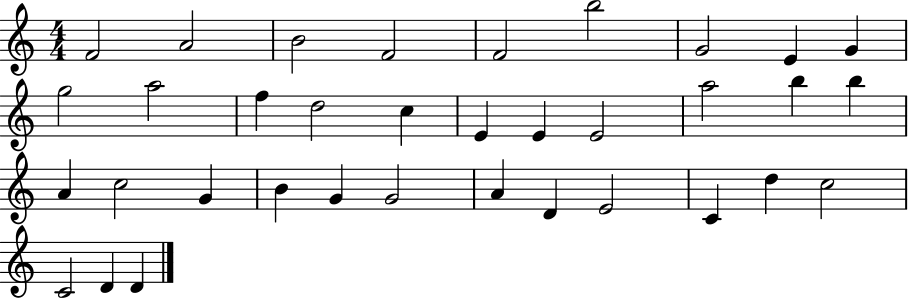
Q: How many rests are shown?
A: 0